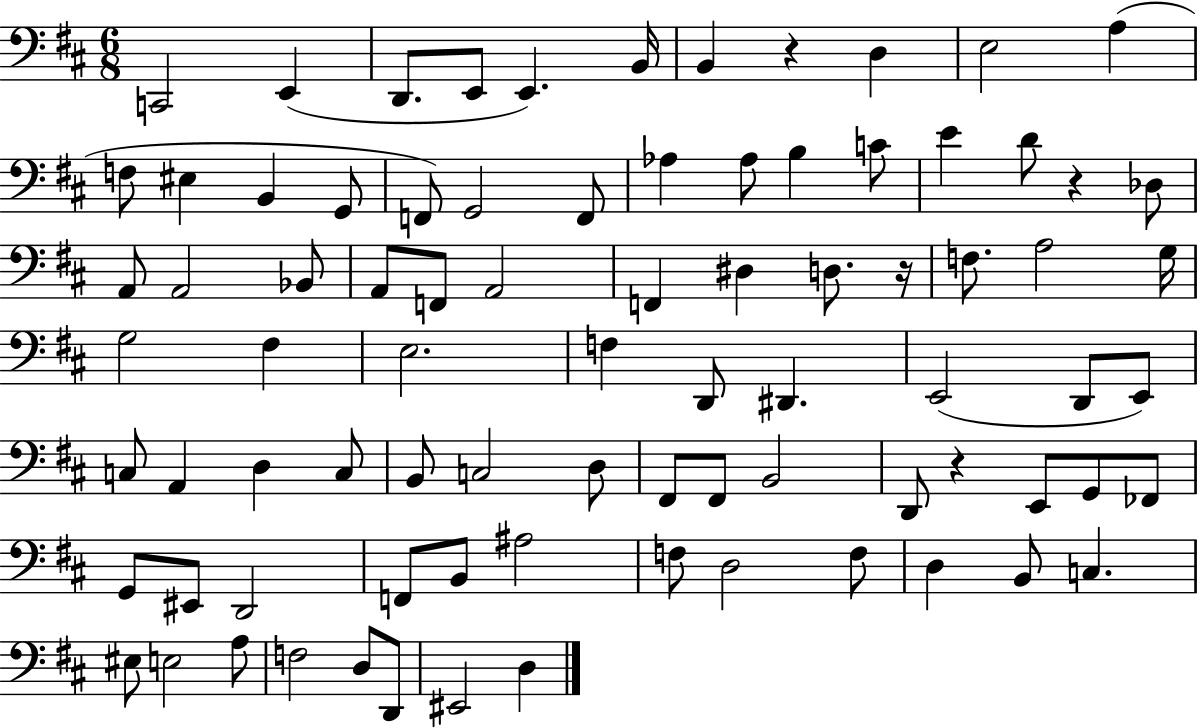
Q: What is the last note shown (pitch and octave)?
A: D3